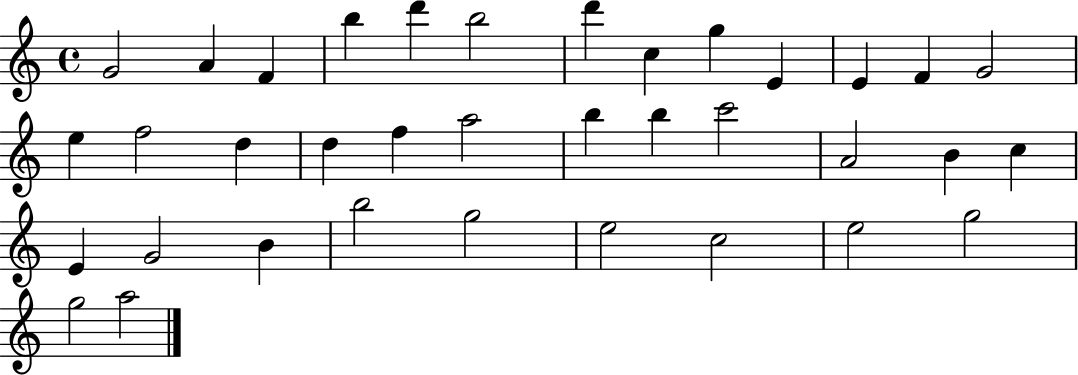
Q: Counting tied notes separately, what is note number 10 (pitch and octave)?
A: E4